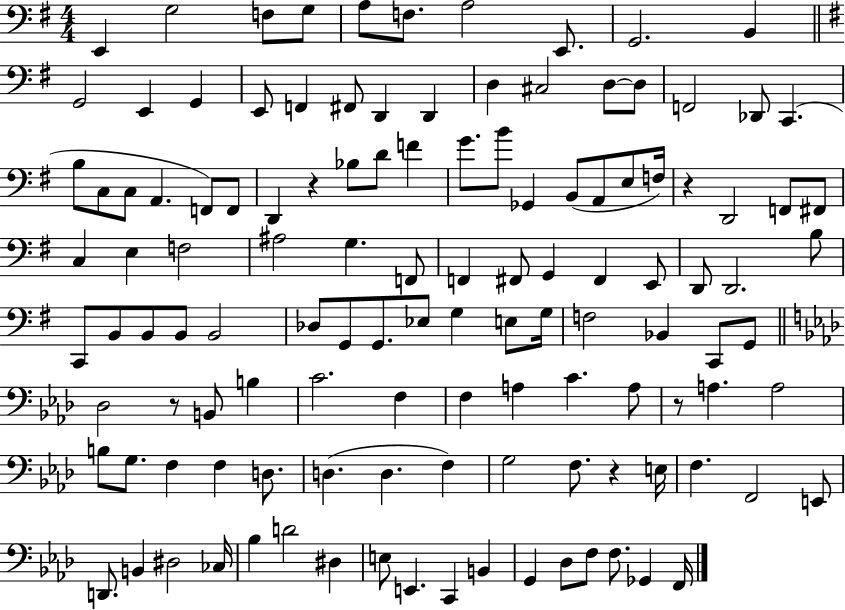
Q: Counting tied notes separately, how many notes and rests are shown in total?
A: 122